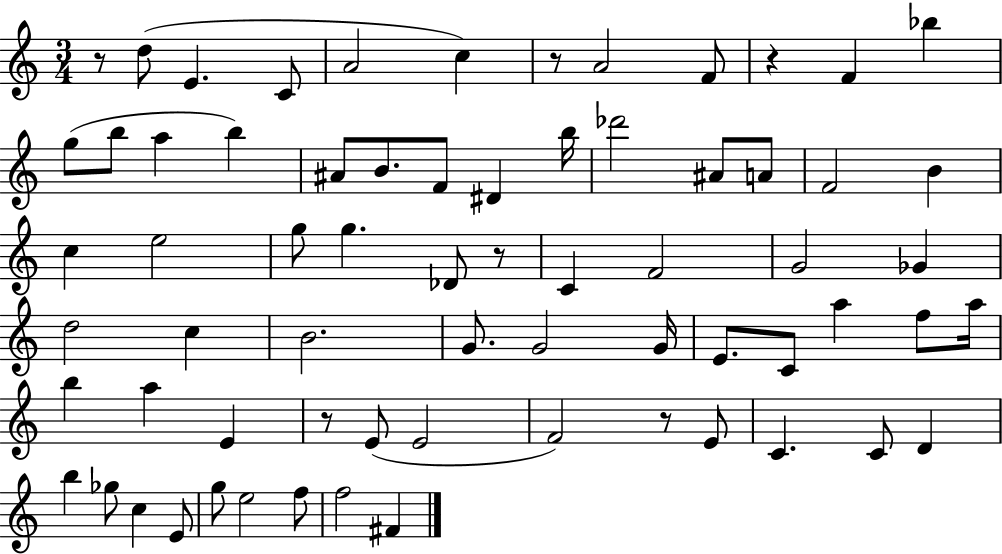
{
  \clef treble
  \numericTimeSignature
  \time 3/4
  \key c \major
  r8 d''8( e'4. c'8 | a'2 c''4) | r8 a'2 f'8 | r4 f'4 bes''4 | \break g''8( b''8 a''4 b''4) | ais'8 b'8. f'8 dis'4 b''16 | des'''2 ais'8 a'8 | f'2 b'4 | \break c''4 e''2 | g''8 g''4. des'8 r8 | c'4 f'2 | g'2 ges'4 | \break d''2 c''4 | b'2. | g'8. g'2 g'16 | e'8. c'8 a''4 f''8 a''16 | \break b''4 a''4 e'4 | r8 e'8( e'2 | f'2) r8 e'8 | c'4. c'8 d'4 | \break b''4 ges''8 c''4 e'8 | g''8 e''2 f''8 | f''2 fis'4 | \bar "|."
}